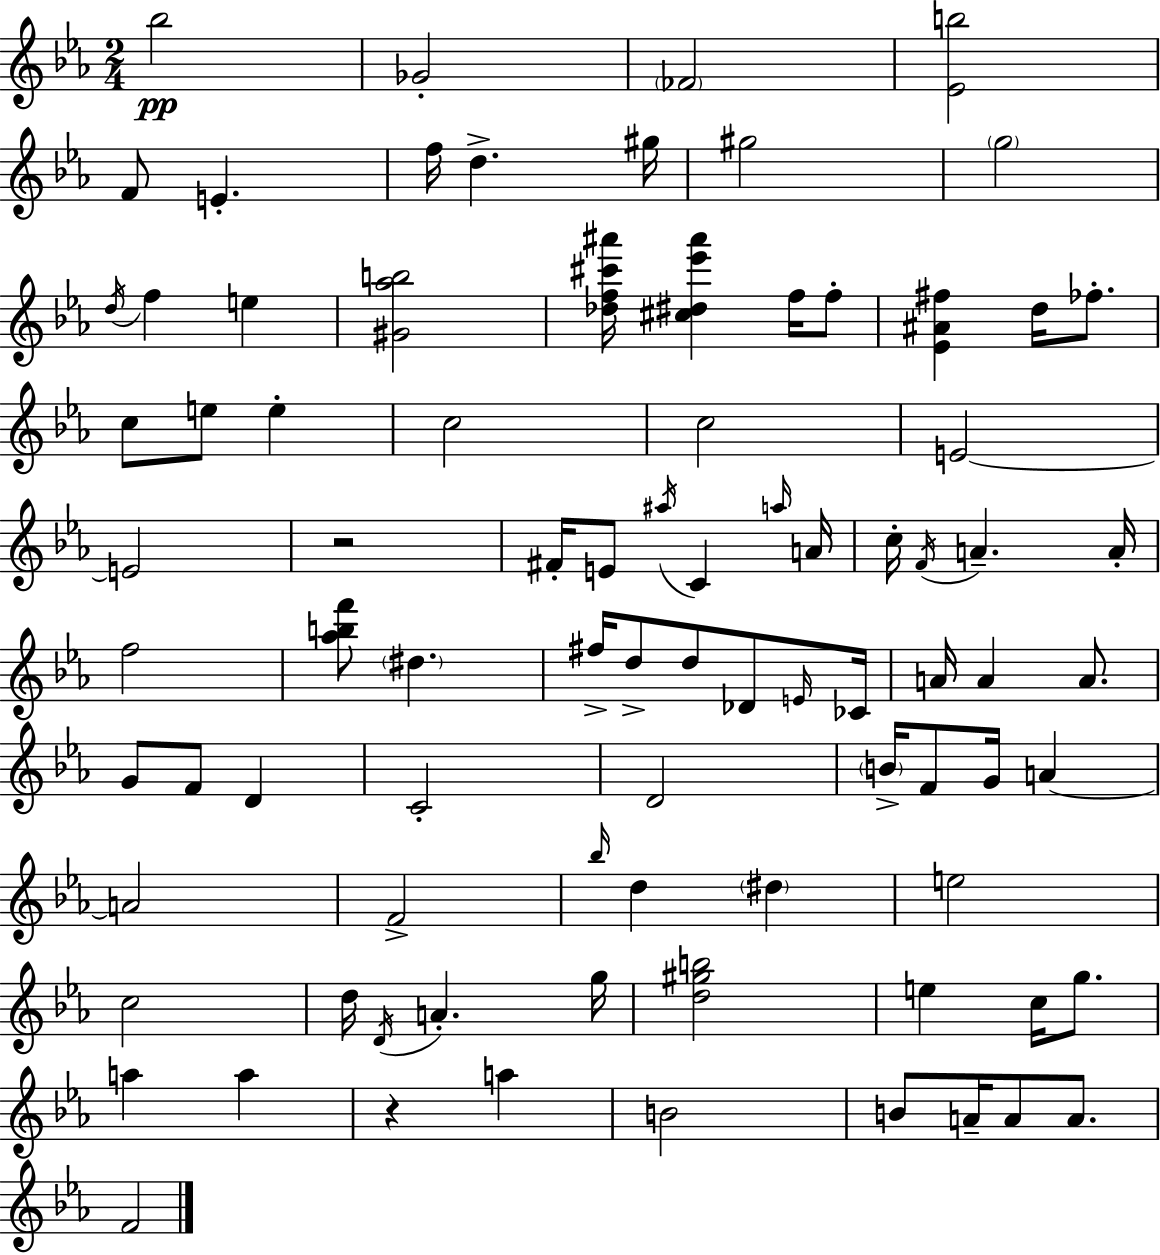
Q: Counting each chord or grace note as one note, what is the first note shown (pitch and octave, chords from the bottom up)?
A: Bb5